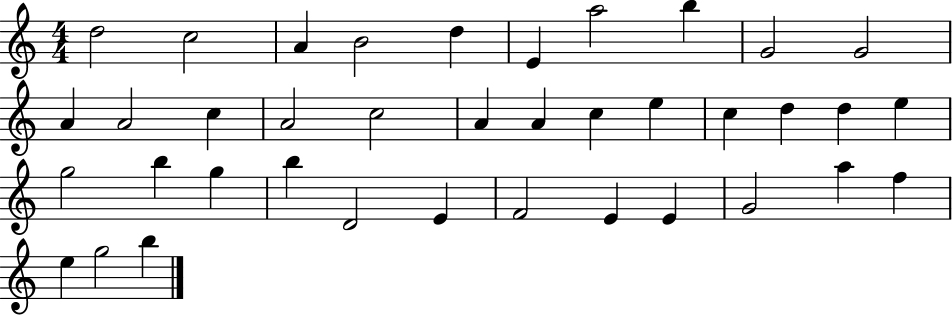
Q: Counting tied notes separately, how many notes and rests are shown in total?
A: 38